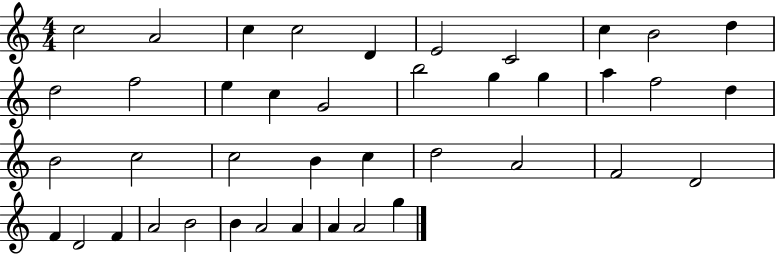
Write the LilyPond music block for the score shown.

{
  \clef treble
  \numericTimeSignature
  \time 4/4
  \key c \major
  c''2 a'2 | c''4 c''2 d'4 | e'2 c'2 | c''4 b'2 d''4 | \break d''2 f''2 | e''4 c''4 g'2 | b''2 g''4 g''4 | a''4 f''2 d''4 | \break b'2 c''2 | c''2 b'4 c''4 | d''2 a'2 | f'2 d'2 | \break f'4 d'2 f'4 | a'2 b'2 | b'4 a'2 a'4 | a'4 a'2 g''4 | \break \bar "|."
}